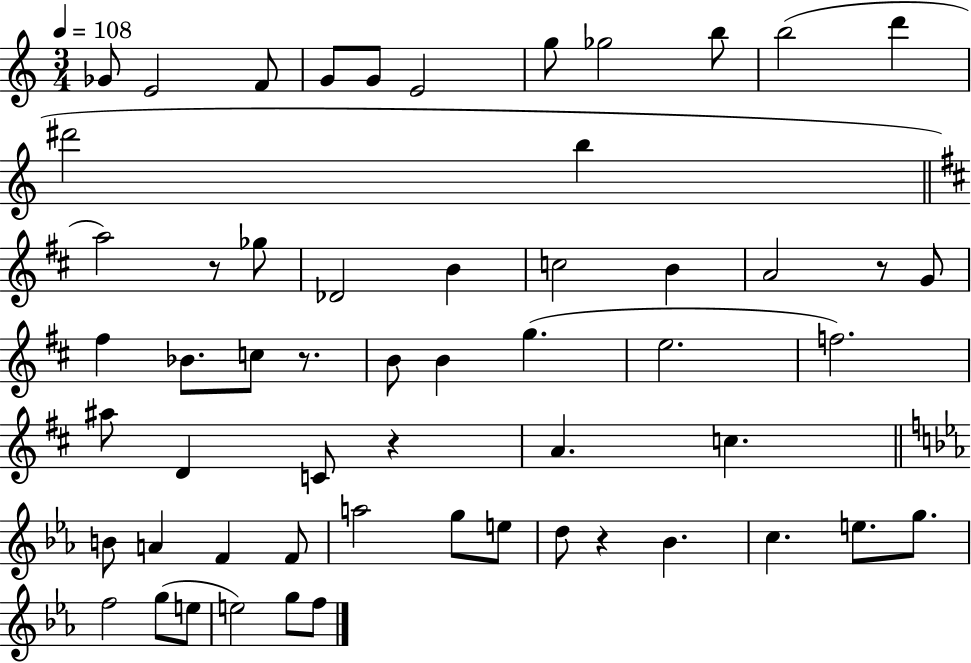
Gb4/e E4/h F4/e G4/e G4/e E4/h G5/e Gb5/h B5/e B5/h D6/q D#6/h B5/q A5/h R/e Gb5/e Db4/h B4/q C5/h B4/q A4/h R/e G4/e F#5/q Bb4/e. C5/e R/e. B4/e B4/q G5/q. E5/h. F5/h. A#5/e D4/q C4/e R/q A4/q. C5/q. B4/e A4/q F4/q F4/e A5/h G5/e E5/e D5/e R/q Bb4/q. C5/q. E5/e. G5/e. F5/h G5/e E5/e E5/h G5/e F5/e